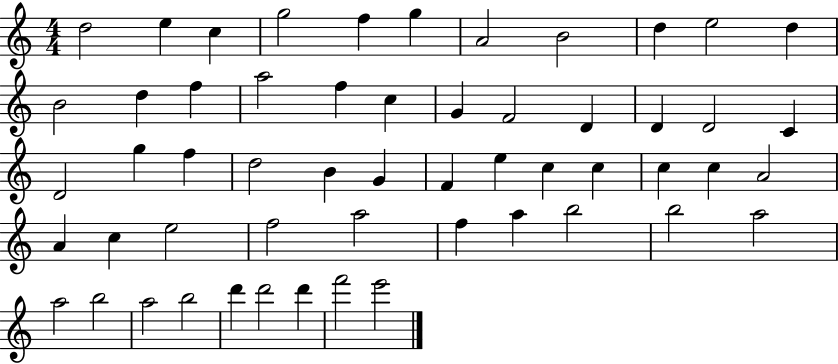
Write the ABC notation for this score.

X:1
T:
M:4/4
L:1/8
K:C
d4 e2 c2 | g4 f2 g2 | A4 B4 | d2 e4 d2 |
B4 d2 f2 | a4 f2 c2 | G2 F4 D2 | D2 D4 C2 |
D4 g2 f2 | d4 B2 G2 | F2 e2 c2 c2 | c2 c2 A4 |
A2 c2 e4 | f4 a4 | f2 a2 b4 | b4 a4 |
a4 b4 | a4 b4 | d'2 d'4 d'2 | f'4 e'4 |]